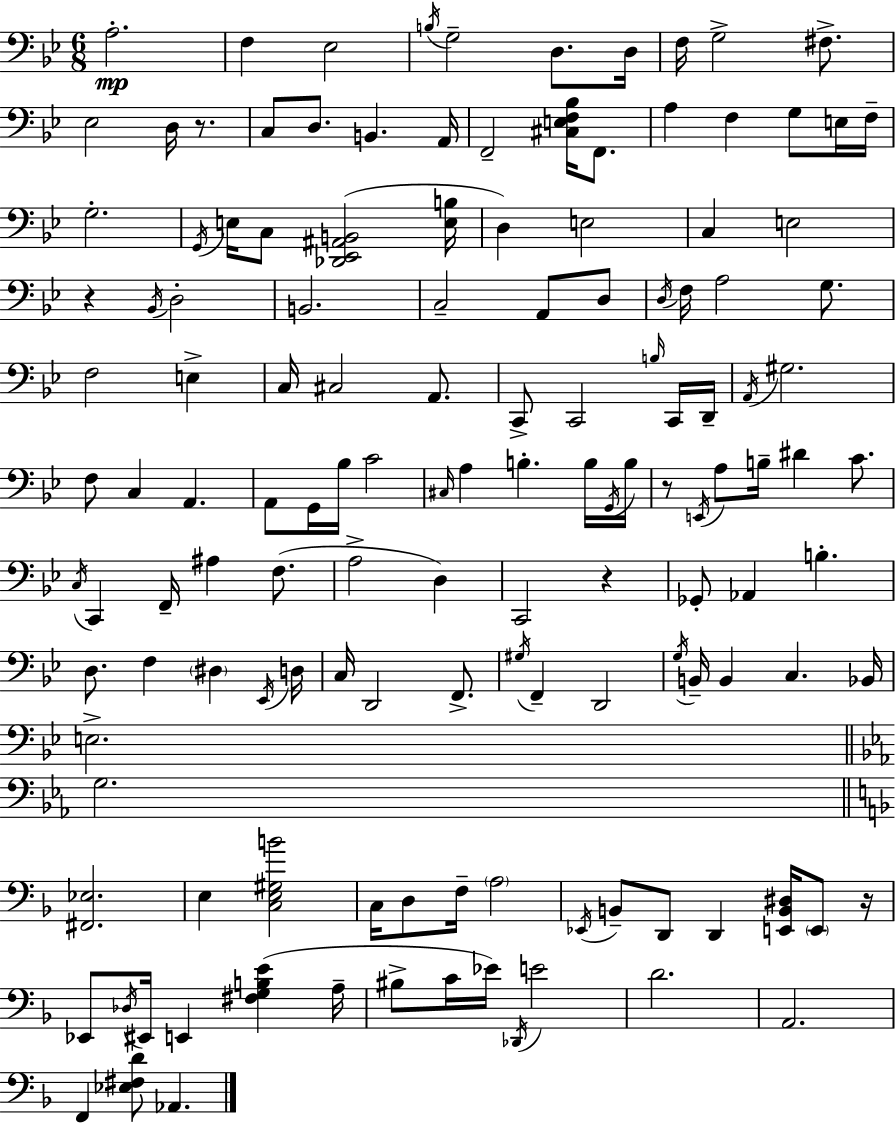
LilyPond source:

{
  \clef bass
  \numericTimeSignature
  \time 6/8
  \key g \minor
  a2.-.\mp | f4 ees2 | \acciaccatura { b16 } g2-- d8. d16 | f16 g2-> fis8.-> | \break ees2 d16 r8. | c8 d8. b,4. a,16 | f,2-- <cis e f bes>16 f,8. | a4 f4 g8 e16 f16-- | \break g2.-. | \acciaccatura { g,16 } e16 c8 <des, ees, ais, b,>2( <e b>16 | d4) e2 | c4 e2 | \break r4 \acciaccatura { bes,16 } d2-. | b,2. | c2-- a,8 d8 | \acciaccatura { d16 } f16 a2 g8. | \break f2 e4-> | c16 cis2 a,8. | c,8-> c,2 \grace { b16 } c,16 d,16-- | \acciaccatura { a,16 } gis2. | \break f8 c4 a,4. | a,8 g,16 bes16 c'2 | \grace { cis16 } a4 b4.-. b16 \acciaccatura { g,16 } b16 | r8 \acciaccatura { e,16 } a8 b16-- dis'4 c'8. | \break \acciaccatura { c16 } c,4 f,16-- ais4 f8.( | a2-> d4) | c,2 r4 | ges,8-. aes,4 b4.-. | \break d8. f4 \parenthesize dis4 \acciaccatura { ees,16 } d16 | c16 d,2 f,8.-> | \acciaccatura { gis16 } f,4-- d,2 | \acciaccatura { g16 } b,16-- b,4 c4. bes,16 | \break e2.-> | \bar "||" \break \key c \minor g2. | \bar "||" \break \key f \major <fis, ees>2. | e4 <c e gis b'>2 | c16 d8 f16-- \parenthesize a2 | \acciaccatura { ees,16 } b,8-- d,8 d,4 <e, b, dis>16 \parenthesize e,8 r16 | \break ees,8 \acciaccatura { des16 } eis,16 e,4 <fis g b e'>4( a16-- | bis8-> c'16 ees'16) \acciaccatura { des,16 } e'2 | d'2. | a,2. | \break f,4 <ees fis d'>8 aes,4. | \bar "|."
}